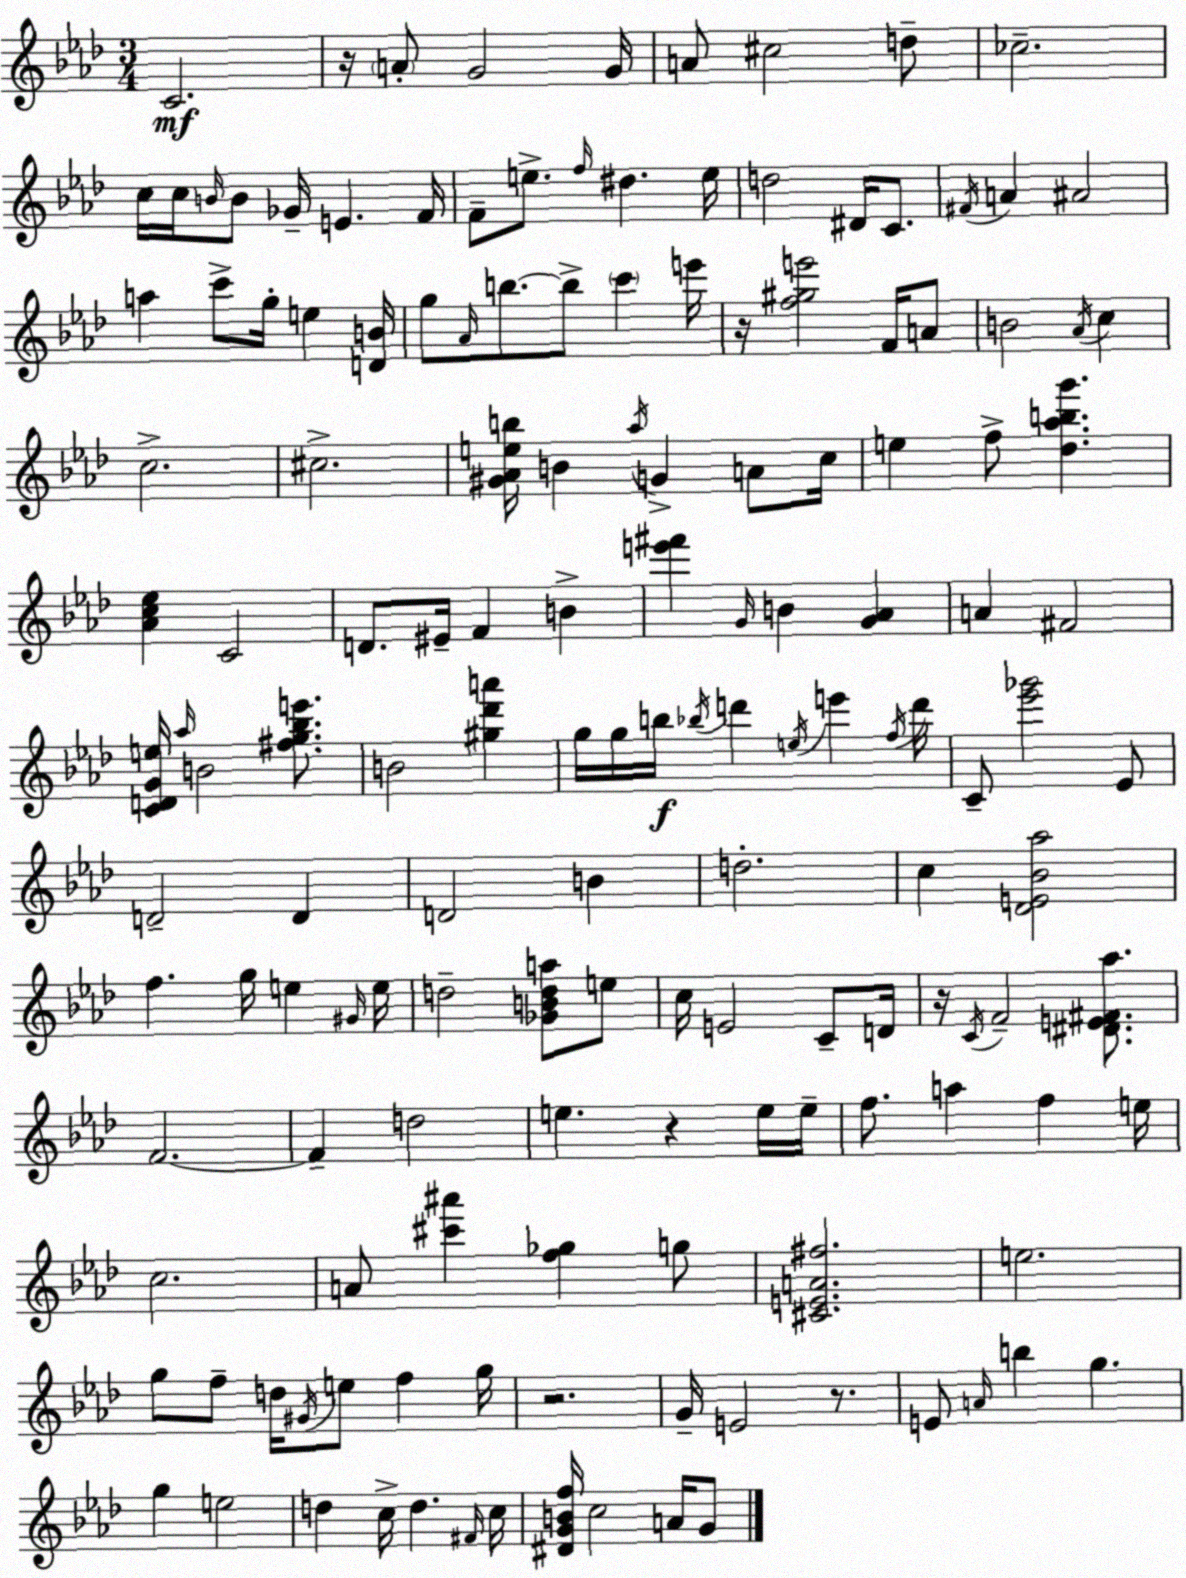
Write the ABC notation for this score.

X:1
T:
M:3/4
L:1/8
K:Ab
!mf!C6 | z/2 .=A G4 G/2 | =A ^c4 !tenuto!=d | !tenuto!_c6 |
c/2 c/2 {=B/2} =B !tenuto!_G/2 =E3 F/2 | !tenuto!F !accent!=e3/2 {f/2} ^d3 =e/2 | =d4 ^D/2 C3/2 | {/^F/2} =A2 ^A4 |
=a2 !accent!c' .g/2 =e2 [=D=B]/2 | g {A/2} =b3/2- !accent!=b c'2 =e'/2 | z/2 [f^g=e']4 F/2 =A | =B4 {/A/2} c2 |
!accent!c6 | !accent!^c6 | [^GA=e=b]/2 =B2 {/a/2} !accent!=G2 =A c/2 | =e2 !accent!f [da=bg']3 |
[Ace]2 C4 | =D3/2 !tenuto!^E/2 F2 !accent!=B2 | [=e'^f']2 {G/2} =B2 [GA]2 | =A2 ^F4 |
[C=DG=e]/2 {a/2} =B4 [^fg_b=e']3/2 | =B4 [^gd'=a']2 | g/2 g/2 !f!=b/2 {/_b/2} =d'2 {/=e/2} =e'2 {/f/2} =d'/2 | !tenuto!C [e'_g']4 E |
!tenuto!=D4 =D2 | =D4 =B2 | .=d6 | c2 [D=EBa]4 |
f3 g/2 =e2 {^G/2} =e/2 | !tenuto!=d4 [_G=B=d=a] =e | c/2 =E4 !tenuto!C =D/2 | z/2 {/C/2} !tenuto!F4 [^D=E^Fa]3/2 |
F6- | !tenuto!F2 =d4 | =e3 z2 =e/2 !tenuto!=e/2 | f3/2 =a2 f2 =e/2 |
c6 | =A [^c'^a']2 [f_g]2 =g | [^C=E=A^f]6 | =e6 |
g !tenuto!f =d/2 {/^G/2} =e f2 =g/2 | z6 | !tenuto!G/2 =E4 z3/2 | =E {=A/2} =b2 g3 |
g2 =e4 | =d2 !accent!c/2 =d3 {^F/2} c/2 | [^DG=Bf]/2 c4 =A/2 G |]